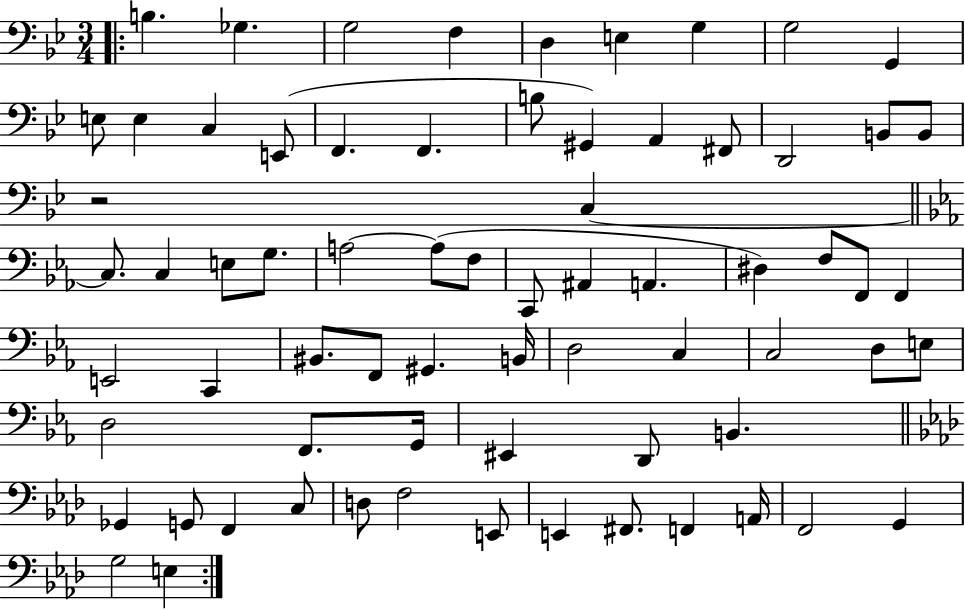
X:1
T:
M:3/4
L:1/8
K:Bb clef=bass
|: =B,3 _G,3 | G,4 F,2 | D,2 =E,2 G,2 | G,4 G,,2 |
=E, =E,2 C,2 (=E,, | F,,3 F,,3 | =B, ^G,,2) A,,2 ^F,, | D,,4 =B,, =B,, |
z4 C,2- ||
K:Eb clef=bass
C,3/2 C,2 =E, G,3/2 | =A,4- (=A, F, | C,, ^A,,2 =A,,3 | ^D,2) F, F,, F,,2 |
=E,,4 C,,2 | ^B,,3/2 F,, ^G,,3 =B,,/2 | D,4 C,2 | C,4 D, =E, |
D,4 F,,3/2 G,,/2 | ^E,,2 D,, =B,,3 ||
K:Fm clef=bass
_G,,2 =G,, F,,2 C, | =D, F,4 =E,, | =E,,2 ^F,,3/2 =F,,2 =A,,/2 | F,,4 G,,2 |
G,4 =E,2 :|